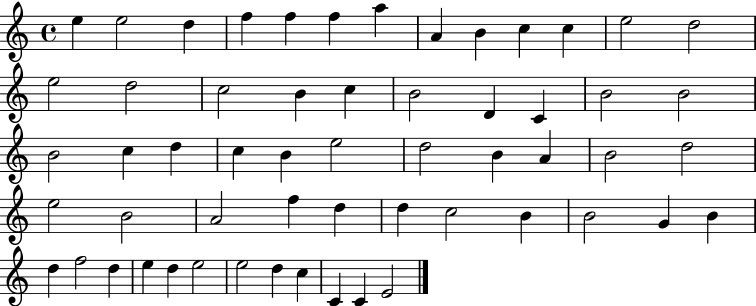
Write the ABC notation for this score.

X:1
T:
M:C
L:1/8
K:C
e2 e4 d2 | f2 f2 f2 a2 | A2 B2 c2 c2 | e4 d4 |
e4 d4 | c4 B2 c2 | B4 D2 C2 | B4 B4 |
B4 c2 d2 | c2 B2 e4 | d4 B2 A2 | B4 d4 |
e4 B4 | A4 f2 d2 | d2 c4 B2 | B4 G2 B2 |
d2 f4 d2 | e2 d2 e4 | e4 d2 c2 | C2 C2 E4 |]